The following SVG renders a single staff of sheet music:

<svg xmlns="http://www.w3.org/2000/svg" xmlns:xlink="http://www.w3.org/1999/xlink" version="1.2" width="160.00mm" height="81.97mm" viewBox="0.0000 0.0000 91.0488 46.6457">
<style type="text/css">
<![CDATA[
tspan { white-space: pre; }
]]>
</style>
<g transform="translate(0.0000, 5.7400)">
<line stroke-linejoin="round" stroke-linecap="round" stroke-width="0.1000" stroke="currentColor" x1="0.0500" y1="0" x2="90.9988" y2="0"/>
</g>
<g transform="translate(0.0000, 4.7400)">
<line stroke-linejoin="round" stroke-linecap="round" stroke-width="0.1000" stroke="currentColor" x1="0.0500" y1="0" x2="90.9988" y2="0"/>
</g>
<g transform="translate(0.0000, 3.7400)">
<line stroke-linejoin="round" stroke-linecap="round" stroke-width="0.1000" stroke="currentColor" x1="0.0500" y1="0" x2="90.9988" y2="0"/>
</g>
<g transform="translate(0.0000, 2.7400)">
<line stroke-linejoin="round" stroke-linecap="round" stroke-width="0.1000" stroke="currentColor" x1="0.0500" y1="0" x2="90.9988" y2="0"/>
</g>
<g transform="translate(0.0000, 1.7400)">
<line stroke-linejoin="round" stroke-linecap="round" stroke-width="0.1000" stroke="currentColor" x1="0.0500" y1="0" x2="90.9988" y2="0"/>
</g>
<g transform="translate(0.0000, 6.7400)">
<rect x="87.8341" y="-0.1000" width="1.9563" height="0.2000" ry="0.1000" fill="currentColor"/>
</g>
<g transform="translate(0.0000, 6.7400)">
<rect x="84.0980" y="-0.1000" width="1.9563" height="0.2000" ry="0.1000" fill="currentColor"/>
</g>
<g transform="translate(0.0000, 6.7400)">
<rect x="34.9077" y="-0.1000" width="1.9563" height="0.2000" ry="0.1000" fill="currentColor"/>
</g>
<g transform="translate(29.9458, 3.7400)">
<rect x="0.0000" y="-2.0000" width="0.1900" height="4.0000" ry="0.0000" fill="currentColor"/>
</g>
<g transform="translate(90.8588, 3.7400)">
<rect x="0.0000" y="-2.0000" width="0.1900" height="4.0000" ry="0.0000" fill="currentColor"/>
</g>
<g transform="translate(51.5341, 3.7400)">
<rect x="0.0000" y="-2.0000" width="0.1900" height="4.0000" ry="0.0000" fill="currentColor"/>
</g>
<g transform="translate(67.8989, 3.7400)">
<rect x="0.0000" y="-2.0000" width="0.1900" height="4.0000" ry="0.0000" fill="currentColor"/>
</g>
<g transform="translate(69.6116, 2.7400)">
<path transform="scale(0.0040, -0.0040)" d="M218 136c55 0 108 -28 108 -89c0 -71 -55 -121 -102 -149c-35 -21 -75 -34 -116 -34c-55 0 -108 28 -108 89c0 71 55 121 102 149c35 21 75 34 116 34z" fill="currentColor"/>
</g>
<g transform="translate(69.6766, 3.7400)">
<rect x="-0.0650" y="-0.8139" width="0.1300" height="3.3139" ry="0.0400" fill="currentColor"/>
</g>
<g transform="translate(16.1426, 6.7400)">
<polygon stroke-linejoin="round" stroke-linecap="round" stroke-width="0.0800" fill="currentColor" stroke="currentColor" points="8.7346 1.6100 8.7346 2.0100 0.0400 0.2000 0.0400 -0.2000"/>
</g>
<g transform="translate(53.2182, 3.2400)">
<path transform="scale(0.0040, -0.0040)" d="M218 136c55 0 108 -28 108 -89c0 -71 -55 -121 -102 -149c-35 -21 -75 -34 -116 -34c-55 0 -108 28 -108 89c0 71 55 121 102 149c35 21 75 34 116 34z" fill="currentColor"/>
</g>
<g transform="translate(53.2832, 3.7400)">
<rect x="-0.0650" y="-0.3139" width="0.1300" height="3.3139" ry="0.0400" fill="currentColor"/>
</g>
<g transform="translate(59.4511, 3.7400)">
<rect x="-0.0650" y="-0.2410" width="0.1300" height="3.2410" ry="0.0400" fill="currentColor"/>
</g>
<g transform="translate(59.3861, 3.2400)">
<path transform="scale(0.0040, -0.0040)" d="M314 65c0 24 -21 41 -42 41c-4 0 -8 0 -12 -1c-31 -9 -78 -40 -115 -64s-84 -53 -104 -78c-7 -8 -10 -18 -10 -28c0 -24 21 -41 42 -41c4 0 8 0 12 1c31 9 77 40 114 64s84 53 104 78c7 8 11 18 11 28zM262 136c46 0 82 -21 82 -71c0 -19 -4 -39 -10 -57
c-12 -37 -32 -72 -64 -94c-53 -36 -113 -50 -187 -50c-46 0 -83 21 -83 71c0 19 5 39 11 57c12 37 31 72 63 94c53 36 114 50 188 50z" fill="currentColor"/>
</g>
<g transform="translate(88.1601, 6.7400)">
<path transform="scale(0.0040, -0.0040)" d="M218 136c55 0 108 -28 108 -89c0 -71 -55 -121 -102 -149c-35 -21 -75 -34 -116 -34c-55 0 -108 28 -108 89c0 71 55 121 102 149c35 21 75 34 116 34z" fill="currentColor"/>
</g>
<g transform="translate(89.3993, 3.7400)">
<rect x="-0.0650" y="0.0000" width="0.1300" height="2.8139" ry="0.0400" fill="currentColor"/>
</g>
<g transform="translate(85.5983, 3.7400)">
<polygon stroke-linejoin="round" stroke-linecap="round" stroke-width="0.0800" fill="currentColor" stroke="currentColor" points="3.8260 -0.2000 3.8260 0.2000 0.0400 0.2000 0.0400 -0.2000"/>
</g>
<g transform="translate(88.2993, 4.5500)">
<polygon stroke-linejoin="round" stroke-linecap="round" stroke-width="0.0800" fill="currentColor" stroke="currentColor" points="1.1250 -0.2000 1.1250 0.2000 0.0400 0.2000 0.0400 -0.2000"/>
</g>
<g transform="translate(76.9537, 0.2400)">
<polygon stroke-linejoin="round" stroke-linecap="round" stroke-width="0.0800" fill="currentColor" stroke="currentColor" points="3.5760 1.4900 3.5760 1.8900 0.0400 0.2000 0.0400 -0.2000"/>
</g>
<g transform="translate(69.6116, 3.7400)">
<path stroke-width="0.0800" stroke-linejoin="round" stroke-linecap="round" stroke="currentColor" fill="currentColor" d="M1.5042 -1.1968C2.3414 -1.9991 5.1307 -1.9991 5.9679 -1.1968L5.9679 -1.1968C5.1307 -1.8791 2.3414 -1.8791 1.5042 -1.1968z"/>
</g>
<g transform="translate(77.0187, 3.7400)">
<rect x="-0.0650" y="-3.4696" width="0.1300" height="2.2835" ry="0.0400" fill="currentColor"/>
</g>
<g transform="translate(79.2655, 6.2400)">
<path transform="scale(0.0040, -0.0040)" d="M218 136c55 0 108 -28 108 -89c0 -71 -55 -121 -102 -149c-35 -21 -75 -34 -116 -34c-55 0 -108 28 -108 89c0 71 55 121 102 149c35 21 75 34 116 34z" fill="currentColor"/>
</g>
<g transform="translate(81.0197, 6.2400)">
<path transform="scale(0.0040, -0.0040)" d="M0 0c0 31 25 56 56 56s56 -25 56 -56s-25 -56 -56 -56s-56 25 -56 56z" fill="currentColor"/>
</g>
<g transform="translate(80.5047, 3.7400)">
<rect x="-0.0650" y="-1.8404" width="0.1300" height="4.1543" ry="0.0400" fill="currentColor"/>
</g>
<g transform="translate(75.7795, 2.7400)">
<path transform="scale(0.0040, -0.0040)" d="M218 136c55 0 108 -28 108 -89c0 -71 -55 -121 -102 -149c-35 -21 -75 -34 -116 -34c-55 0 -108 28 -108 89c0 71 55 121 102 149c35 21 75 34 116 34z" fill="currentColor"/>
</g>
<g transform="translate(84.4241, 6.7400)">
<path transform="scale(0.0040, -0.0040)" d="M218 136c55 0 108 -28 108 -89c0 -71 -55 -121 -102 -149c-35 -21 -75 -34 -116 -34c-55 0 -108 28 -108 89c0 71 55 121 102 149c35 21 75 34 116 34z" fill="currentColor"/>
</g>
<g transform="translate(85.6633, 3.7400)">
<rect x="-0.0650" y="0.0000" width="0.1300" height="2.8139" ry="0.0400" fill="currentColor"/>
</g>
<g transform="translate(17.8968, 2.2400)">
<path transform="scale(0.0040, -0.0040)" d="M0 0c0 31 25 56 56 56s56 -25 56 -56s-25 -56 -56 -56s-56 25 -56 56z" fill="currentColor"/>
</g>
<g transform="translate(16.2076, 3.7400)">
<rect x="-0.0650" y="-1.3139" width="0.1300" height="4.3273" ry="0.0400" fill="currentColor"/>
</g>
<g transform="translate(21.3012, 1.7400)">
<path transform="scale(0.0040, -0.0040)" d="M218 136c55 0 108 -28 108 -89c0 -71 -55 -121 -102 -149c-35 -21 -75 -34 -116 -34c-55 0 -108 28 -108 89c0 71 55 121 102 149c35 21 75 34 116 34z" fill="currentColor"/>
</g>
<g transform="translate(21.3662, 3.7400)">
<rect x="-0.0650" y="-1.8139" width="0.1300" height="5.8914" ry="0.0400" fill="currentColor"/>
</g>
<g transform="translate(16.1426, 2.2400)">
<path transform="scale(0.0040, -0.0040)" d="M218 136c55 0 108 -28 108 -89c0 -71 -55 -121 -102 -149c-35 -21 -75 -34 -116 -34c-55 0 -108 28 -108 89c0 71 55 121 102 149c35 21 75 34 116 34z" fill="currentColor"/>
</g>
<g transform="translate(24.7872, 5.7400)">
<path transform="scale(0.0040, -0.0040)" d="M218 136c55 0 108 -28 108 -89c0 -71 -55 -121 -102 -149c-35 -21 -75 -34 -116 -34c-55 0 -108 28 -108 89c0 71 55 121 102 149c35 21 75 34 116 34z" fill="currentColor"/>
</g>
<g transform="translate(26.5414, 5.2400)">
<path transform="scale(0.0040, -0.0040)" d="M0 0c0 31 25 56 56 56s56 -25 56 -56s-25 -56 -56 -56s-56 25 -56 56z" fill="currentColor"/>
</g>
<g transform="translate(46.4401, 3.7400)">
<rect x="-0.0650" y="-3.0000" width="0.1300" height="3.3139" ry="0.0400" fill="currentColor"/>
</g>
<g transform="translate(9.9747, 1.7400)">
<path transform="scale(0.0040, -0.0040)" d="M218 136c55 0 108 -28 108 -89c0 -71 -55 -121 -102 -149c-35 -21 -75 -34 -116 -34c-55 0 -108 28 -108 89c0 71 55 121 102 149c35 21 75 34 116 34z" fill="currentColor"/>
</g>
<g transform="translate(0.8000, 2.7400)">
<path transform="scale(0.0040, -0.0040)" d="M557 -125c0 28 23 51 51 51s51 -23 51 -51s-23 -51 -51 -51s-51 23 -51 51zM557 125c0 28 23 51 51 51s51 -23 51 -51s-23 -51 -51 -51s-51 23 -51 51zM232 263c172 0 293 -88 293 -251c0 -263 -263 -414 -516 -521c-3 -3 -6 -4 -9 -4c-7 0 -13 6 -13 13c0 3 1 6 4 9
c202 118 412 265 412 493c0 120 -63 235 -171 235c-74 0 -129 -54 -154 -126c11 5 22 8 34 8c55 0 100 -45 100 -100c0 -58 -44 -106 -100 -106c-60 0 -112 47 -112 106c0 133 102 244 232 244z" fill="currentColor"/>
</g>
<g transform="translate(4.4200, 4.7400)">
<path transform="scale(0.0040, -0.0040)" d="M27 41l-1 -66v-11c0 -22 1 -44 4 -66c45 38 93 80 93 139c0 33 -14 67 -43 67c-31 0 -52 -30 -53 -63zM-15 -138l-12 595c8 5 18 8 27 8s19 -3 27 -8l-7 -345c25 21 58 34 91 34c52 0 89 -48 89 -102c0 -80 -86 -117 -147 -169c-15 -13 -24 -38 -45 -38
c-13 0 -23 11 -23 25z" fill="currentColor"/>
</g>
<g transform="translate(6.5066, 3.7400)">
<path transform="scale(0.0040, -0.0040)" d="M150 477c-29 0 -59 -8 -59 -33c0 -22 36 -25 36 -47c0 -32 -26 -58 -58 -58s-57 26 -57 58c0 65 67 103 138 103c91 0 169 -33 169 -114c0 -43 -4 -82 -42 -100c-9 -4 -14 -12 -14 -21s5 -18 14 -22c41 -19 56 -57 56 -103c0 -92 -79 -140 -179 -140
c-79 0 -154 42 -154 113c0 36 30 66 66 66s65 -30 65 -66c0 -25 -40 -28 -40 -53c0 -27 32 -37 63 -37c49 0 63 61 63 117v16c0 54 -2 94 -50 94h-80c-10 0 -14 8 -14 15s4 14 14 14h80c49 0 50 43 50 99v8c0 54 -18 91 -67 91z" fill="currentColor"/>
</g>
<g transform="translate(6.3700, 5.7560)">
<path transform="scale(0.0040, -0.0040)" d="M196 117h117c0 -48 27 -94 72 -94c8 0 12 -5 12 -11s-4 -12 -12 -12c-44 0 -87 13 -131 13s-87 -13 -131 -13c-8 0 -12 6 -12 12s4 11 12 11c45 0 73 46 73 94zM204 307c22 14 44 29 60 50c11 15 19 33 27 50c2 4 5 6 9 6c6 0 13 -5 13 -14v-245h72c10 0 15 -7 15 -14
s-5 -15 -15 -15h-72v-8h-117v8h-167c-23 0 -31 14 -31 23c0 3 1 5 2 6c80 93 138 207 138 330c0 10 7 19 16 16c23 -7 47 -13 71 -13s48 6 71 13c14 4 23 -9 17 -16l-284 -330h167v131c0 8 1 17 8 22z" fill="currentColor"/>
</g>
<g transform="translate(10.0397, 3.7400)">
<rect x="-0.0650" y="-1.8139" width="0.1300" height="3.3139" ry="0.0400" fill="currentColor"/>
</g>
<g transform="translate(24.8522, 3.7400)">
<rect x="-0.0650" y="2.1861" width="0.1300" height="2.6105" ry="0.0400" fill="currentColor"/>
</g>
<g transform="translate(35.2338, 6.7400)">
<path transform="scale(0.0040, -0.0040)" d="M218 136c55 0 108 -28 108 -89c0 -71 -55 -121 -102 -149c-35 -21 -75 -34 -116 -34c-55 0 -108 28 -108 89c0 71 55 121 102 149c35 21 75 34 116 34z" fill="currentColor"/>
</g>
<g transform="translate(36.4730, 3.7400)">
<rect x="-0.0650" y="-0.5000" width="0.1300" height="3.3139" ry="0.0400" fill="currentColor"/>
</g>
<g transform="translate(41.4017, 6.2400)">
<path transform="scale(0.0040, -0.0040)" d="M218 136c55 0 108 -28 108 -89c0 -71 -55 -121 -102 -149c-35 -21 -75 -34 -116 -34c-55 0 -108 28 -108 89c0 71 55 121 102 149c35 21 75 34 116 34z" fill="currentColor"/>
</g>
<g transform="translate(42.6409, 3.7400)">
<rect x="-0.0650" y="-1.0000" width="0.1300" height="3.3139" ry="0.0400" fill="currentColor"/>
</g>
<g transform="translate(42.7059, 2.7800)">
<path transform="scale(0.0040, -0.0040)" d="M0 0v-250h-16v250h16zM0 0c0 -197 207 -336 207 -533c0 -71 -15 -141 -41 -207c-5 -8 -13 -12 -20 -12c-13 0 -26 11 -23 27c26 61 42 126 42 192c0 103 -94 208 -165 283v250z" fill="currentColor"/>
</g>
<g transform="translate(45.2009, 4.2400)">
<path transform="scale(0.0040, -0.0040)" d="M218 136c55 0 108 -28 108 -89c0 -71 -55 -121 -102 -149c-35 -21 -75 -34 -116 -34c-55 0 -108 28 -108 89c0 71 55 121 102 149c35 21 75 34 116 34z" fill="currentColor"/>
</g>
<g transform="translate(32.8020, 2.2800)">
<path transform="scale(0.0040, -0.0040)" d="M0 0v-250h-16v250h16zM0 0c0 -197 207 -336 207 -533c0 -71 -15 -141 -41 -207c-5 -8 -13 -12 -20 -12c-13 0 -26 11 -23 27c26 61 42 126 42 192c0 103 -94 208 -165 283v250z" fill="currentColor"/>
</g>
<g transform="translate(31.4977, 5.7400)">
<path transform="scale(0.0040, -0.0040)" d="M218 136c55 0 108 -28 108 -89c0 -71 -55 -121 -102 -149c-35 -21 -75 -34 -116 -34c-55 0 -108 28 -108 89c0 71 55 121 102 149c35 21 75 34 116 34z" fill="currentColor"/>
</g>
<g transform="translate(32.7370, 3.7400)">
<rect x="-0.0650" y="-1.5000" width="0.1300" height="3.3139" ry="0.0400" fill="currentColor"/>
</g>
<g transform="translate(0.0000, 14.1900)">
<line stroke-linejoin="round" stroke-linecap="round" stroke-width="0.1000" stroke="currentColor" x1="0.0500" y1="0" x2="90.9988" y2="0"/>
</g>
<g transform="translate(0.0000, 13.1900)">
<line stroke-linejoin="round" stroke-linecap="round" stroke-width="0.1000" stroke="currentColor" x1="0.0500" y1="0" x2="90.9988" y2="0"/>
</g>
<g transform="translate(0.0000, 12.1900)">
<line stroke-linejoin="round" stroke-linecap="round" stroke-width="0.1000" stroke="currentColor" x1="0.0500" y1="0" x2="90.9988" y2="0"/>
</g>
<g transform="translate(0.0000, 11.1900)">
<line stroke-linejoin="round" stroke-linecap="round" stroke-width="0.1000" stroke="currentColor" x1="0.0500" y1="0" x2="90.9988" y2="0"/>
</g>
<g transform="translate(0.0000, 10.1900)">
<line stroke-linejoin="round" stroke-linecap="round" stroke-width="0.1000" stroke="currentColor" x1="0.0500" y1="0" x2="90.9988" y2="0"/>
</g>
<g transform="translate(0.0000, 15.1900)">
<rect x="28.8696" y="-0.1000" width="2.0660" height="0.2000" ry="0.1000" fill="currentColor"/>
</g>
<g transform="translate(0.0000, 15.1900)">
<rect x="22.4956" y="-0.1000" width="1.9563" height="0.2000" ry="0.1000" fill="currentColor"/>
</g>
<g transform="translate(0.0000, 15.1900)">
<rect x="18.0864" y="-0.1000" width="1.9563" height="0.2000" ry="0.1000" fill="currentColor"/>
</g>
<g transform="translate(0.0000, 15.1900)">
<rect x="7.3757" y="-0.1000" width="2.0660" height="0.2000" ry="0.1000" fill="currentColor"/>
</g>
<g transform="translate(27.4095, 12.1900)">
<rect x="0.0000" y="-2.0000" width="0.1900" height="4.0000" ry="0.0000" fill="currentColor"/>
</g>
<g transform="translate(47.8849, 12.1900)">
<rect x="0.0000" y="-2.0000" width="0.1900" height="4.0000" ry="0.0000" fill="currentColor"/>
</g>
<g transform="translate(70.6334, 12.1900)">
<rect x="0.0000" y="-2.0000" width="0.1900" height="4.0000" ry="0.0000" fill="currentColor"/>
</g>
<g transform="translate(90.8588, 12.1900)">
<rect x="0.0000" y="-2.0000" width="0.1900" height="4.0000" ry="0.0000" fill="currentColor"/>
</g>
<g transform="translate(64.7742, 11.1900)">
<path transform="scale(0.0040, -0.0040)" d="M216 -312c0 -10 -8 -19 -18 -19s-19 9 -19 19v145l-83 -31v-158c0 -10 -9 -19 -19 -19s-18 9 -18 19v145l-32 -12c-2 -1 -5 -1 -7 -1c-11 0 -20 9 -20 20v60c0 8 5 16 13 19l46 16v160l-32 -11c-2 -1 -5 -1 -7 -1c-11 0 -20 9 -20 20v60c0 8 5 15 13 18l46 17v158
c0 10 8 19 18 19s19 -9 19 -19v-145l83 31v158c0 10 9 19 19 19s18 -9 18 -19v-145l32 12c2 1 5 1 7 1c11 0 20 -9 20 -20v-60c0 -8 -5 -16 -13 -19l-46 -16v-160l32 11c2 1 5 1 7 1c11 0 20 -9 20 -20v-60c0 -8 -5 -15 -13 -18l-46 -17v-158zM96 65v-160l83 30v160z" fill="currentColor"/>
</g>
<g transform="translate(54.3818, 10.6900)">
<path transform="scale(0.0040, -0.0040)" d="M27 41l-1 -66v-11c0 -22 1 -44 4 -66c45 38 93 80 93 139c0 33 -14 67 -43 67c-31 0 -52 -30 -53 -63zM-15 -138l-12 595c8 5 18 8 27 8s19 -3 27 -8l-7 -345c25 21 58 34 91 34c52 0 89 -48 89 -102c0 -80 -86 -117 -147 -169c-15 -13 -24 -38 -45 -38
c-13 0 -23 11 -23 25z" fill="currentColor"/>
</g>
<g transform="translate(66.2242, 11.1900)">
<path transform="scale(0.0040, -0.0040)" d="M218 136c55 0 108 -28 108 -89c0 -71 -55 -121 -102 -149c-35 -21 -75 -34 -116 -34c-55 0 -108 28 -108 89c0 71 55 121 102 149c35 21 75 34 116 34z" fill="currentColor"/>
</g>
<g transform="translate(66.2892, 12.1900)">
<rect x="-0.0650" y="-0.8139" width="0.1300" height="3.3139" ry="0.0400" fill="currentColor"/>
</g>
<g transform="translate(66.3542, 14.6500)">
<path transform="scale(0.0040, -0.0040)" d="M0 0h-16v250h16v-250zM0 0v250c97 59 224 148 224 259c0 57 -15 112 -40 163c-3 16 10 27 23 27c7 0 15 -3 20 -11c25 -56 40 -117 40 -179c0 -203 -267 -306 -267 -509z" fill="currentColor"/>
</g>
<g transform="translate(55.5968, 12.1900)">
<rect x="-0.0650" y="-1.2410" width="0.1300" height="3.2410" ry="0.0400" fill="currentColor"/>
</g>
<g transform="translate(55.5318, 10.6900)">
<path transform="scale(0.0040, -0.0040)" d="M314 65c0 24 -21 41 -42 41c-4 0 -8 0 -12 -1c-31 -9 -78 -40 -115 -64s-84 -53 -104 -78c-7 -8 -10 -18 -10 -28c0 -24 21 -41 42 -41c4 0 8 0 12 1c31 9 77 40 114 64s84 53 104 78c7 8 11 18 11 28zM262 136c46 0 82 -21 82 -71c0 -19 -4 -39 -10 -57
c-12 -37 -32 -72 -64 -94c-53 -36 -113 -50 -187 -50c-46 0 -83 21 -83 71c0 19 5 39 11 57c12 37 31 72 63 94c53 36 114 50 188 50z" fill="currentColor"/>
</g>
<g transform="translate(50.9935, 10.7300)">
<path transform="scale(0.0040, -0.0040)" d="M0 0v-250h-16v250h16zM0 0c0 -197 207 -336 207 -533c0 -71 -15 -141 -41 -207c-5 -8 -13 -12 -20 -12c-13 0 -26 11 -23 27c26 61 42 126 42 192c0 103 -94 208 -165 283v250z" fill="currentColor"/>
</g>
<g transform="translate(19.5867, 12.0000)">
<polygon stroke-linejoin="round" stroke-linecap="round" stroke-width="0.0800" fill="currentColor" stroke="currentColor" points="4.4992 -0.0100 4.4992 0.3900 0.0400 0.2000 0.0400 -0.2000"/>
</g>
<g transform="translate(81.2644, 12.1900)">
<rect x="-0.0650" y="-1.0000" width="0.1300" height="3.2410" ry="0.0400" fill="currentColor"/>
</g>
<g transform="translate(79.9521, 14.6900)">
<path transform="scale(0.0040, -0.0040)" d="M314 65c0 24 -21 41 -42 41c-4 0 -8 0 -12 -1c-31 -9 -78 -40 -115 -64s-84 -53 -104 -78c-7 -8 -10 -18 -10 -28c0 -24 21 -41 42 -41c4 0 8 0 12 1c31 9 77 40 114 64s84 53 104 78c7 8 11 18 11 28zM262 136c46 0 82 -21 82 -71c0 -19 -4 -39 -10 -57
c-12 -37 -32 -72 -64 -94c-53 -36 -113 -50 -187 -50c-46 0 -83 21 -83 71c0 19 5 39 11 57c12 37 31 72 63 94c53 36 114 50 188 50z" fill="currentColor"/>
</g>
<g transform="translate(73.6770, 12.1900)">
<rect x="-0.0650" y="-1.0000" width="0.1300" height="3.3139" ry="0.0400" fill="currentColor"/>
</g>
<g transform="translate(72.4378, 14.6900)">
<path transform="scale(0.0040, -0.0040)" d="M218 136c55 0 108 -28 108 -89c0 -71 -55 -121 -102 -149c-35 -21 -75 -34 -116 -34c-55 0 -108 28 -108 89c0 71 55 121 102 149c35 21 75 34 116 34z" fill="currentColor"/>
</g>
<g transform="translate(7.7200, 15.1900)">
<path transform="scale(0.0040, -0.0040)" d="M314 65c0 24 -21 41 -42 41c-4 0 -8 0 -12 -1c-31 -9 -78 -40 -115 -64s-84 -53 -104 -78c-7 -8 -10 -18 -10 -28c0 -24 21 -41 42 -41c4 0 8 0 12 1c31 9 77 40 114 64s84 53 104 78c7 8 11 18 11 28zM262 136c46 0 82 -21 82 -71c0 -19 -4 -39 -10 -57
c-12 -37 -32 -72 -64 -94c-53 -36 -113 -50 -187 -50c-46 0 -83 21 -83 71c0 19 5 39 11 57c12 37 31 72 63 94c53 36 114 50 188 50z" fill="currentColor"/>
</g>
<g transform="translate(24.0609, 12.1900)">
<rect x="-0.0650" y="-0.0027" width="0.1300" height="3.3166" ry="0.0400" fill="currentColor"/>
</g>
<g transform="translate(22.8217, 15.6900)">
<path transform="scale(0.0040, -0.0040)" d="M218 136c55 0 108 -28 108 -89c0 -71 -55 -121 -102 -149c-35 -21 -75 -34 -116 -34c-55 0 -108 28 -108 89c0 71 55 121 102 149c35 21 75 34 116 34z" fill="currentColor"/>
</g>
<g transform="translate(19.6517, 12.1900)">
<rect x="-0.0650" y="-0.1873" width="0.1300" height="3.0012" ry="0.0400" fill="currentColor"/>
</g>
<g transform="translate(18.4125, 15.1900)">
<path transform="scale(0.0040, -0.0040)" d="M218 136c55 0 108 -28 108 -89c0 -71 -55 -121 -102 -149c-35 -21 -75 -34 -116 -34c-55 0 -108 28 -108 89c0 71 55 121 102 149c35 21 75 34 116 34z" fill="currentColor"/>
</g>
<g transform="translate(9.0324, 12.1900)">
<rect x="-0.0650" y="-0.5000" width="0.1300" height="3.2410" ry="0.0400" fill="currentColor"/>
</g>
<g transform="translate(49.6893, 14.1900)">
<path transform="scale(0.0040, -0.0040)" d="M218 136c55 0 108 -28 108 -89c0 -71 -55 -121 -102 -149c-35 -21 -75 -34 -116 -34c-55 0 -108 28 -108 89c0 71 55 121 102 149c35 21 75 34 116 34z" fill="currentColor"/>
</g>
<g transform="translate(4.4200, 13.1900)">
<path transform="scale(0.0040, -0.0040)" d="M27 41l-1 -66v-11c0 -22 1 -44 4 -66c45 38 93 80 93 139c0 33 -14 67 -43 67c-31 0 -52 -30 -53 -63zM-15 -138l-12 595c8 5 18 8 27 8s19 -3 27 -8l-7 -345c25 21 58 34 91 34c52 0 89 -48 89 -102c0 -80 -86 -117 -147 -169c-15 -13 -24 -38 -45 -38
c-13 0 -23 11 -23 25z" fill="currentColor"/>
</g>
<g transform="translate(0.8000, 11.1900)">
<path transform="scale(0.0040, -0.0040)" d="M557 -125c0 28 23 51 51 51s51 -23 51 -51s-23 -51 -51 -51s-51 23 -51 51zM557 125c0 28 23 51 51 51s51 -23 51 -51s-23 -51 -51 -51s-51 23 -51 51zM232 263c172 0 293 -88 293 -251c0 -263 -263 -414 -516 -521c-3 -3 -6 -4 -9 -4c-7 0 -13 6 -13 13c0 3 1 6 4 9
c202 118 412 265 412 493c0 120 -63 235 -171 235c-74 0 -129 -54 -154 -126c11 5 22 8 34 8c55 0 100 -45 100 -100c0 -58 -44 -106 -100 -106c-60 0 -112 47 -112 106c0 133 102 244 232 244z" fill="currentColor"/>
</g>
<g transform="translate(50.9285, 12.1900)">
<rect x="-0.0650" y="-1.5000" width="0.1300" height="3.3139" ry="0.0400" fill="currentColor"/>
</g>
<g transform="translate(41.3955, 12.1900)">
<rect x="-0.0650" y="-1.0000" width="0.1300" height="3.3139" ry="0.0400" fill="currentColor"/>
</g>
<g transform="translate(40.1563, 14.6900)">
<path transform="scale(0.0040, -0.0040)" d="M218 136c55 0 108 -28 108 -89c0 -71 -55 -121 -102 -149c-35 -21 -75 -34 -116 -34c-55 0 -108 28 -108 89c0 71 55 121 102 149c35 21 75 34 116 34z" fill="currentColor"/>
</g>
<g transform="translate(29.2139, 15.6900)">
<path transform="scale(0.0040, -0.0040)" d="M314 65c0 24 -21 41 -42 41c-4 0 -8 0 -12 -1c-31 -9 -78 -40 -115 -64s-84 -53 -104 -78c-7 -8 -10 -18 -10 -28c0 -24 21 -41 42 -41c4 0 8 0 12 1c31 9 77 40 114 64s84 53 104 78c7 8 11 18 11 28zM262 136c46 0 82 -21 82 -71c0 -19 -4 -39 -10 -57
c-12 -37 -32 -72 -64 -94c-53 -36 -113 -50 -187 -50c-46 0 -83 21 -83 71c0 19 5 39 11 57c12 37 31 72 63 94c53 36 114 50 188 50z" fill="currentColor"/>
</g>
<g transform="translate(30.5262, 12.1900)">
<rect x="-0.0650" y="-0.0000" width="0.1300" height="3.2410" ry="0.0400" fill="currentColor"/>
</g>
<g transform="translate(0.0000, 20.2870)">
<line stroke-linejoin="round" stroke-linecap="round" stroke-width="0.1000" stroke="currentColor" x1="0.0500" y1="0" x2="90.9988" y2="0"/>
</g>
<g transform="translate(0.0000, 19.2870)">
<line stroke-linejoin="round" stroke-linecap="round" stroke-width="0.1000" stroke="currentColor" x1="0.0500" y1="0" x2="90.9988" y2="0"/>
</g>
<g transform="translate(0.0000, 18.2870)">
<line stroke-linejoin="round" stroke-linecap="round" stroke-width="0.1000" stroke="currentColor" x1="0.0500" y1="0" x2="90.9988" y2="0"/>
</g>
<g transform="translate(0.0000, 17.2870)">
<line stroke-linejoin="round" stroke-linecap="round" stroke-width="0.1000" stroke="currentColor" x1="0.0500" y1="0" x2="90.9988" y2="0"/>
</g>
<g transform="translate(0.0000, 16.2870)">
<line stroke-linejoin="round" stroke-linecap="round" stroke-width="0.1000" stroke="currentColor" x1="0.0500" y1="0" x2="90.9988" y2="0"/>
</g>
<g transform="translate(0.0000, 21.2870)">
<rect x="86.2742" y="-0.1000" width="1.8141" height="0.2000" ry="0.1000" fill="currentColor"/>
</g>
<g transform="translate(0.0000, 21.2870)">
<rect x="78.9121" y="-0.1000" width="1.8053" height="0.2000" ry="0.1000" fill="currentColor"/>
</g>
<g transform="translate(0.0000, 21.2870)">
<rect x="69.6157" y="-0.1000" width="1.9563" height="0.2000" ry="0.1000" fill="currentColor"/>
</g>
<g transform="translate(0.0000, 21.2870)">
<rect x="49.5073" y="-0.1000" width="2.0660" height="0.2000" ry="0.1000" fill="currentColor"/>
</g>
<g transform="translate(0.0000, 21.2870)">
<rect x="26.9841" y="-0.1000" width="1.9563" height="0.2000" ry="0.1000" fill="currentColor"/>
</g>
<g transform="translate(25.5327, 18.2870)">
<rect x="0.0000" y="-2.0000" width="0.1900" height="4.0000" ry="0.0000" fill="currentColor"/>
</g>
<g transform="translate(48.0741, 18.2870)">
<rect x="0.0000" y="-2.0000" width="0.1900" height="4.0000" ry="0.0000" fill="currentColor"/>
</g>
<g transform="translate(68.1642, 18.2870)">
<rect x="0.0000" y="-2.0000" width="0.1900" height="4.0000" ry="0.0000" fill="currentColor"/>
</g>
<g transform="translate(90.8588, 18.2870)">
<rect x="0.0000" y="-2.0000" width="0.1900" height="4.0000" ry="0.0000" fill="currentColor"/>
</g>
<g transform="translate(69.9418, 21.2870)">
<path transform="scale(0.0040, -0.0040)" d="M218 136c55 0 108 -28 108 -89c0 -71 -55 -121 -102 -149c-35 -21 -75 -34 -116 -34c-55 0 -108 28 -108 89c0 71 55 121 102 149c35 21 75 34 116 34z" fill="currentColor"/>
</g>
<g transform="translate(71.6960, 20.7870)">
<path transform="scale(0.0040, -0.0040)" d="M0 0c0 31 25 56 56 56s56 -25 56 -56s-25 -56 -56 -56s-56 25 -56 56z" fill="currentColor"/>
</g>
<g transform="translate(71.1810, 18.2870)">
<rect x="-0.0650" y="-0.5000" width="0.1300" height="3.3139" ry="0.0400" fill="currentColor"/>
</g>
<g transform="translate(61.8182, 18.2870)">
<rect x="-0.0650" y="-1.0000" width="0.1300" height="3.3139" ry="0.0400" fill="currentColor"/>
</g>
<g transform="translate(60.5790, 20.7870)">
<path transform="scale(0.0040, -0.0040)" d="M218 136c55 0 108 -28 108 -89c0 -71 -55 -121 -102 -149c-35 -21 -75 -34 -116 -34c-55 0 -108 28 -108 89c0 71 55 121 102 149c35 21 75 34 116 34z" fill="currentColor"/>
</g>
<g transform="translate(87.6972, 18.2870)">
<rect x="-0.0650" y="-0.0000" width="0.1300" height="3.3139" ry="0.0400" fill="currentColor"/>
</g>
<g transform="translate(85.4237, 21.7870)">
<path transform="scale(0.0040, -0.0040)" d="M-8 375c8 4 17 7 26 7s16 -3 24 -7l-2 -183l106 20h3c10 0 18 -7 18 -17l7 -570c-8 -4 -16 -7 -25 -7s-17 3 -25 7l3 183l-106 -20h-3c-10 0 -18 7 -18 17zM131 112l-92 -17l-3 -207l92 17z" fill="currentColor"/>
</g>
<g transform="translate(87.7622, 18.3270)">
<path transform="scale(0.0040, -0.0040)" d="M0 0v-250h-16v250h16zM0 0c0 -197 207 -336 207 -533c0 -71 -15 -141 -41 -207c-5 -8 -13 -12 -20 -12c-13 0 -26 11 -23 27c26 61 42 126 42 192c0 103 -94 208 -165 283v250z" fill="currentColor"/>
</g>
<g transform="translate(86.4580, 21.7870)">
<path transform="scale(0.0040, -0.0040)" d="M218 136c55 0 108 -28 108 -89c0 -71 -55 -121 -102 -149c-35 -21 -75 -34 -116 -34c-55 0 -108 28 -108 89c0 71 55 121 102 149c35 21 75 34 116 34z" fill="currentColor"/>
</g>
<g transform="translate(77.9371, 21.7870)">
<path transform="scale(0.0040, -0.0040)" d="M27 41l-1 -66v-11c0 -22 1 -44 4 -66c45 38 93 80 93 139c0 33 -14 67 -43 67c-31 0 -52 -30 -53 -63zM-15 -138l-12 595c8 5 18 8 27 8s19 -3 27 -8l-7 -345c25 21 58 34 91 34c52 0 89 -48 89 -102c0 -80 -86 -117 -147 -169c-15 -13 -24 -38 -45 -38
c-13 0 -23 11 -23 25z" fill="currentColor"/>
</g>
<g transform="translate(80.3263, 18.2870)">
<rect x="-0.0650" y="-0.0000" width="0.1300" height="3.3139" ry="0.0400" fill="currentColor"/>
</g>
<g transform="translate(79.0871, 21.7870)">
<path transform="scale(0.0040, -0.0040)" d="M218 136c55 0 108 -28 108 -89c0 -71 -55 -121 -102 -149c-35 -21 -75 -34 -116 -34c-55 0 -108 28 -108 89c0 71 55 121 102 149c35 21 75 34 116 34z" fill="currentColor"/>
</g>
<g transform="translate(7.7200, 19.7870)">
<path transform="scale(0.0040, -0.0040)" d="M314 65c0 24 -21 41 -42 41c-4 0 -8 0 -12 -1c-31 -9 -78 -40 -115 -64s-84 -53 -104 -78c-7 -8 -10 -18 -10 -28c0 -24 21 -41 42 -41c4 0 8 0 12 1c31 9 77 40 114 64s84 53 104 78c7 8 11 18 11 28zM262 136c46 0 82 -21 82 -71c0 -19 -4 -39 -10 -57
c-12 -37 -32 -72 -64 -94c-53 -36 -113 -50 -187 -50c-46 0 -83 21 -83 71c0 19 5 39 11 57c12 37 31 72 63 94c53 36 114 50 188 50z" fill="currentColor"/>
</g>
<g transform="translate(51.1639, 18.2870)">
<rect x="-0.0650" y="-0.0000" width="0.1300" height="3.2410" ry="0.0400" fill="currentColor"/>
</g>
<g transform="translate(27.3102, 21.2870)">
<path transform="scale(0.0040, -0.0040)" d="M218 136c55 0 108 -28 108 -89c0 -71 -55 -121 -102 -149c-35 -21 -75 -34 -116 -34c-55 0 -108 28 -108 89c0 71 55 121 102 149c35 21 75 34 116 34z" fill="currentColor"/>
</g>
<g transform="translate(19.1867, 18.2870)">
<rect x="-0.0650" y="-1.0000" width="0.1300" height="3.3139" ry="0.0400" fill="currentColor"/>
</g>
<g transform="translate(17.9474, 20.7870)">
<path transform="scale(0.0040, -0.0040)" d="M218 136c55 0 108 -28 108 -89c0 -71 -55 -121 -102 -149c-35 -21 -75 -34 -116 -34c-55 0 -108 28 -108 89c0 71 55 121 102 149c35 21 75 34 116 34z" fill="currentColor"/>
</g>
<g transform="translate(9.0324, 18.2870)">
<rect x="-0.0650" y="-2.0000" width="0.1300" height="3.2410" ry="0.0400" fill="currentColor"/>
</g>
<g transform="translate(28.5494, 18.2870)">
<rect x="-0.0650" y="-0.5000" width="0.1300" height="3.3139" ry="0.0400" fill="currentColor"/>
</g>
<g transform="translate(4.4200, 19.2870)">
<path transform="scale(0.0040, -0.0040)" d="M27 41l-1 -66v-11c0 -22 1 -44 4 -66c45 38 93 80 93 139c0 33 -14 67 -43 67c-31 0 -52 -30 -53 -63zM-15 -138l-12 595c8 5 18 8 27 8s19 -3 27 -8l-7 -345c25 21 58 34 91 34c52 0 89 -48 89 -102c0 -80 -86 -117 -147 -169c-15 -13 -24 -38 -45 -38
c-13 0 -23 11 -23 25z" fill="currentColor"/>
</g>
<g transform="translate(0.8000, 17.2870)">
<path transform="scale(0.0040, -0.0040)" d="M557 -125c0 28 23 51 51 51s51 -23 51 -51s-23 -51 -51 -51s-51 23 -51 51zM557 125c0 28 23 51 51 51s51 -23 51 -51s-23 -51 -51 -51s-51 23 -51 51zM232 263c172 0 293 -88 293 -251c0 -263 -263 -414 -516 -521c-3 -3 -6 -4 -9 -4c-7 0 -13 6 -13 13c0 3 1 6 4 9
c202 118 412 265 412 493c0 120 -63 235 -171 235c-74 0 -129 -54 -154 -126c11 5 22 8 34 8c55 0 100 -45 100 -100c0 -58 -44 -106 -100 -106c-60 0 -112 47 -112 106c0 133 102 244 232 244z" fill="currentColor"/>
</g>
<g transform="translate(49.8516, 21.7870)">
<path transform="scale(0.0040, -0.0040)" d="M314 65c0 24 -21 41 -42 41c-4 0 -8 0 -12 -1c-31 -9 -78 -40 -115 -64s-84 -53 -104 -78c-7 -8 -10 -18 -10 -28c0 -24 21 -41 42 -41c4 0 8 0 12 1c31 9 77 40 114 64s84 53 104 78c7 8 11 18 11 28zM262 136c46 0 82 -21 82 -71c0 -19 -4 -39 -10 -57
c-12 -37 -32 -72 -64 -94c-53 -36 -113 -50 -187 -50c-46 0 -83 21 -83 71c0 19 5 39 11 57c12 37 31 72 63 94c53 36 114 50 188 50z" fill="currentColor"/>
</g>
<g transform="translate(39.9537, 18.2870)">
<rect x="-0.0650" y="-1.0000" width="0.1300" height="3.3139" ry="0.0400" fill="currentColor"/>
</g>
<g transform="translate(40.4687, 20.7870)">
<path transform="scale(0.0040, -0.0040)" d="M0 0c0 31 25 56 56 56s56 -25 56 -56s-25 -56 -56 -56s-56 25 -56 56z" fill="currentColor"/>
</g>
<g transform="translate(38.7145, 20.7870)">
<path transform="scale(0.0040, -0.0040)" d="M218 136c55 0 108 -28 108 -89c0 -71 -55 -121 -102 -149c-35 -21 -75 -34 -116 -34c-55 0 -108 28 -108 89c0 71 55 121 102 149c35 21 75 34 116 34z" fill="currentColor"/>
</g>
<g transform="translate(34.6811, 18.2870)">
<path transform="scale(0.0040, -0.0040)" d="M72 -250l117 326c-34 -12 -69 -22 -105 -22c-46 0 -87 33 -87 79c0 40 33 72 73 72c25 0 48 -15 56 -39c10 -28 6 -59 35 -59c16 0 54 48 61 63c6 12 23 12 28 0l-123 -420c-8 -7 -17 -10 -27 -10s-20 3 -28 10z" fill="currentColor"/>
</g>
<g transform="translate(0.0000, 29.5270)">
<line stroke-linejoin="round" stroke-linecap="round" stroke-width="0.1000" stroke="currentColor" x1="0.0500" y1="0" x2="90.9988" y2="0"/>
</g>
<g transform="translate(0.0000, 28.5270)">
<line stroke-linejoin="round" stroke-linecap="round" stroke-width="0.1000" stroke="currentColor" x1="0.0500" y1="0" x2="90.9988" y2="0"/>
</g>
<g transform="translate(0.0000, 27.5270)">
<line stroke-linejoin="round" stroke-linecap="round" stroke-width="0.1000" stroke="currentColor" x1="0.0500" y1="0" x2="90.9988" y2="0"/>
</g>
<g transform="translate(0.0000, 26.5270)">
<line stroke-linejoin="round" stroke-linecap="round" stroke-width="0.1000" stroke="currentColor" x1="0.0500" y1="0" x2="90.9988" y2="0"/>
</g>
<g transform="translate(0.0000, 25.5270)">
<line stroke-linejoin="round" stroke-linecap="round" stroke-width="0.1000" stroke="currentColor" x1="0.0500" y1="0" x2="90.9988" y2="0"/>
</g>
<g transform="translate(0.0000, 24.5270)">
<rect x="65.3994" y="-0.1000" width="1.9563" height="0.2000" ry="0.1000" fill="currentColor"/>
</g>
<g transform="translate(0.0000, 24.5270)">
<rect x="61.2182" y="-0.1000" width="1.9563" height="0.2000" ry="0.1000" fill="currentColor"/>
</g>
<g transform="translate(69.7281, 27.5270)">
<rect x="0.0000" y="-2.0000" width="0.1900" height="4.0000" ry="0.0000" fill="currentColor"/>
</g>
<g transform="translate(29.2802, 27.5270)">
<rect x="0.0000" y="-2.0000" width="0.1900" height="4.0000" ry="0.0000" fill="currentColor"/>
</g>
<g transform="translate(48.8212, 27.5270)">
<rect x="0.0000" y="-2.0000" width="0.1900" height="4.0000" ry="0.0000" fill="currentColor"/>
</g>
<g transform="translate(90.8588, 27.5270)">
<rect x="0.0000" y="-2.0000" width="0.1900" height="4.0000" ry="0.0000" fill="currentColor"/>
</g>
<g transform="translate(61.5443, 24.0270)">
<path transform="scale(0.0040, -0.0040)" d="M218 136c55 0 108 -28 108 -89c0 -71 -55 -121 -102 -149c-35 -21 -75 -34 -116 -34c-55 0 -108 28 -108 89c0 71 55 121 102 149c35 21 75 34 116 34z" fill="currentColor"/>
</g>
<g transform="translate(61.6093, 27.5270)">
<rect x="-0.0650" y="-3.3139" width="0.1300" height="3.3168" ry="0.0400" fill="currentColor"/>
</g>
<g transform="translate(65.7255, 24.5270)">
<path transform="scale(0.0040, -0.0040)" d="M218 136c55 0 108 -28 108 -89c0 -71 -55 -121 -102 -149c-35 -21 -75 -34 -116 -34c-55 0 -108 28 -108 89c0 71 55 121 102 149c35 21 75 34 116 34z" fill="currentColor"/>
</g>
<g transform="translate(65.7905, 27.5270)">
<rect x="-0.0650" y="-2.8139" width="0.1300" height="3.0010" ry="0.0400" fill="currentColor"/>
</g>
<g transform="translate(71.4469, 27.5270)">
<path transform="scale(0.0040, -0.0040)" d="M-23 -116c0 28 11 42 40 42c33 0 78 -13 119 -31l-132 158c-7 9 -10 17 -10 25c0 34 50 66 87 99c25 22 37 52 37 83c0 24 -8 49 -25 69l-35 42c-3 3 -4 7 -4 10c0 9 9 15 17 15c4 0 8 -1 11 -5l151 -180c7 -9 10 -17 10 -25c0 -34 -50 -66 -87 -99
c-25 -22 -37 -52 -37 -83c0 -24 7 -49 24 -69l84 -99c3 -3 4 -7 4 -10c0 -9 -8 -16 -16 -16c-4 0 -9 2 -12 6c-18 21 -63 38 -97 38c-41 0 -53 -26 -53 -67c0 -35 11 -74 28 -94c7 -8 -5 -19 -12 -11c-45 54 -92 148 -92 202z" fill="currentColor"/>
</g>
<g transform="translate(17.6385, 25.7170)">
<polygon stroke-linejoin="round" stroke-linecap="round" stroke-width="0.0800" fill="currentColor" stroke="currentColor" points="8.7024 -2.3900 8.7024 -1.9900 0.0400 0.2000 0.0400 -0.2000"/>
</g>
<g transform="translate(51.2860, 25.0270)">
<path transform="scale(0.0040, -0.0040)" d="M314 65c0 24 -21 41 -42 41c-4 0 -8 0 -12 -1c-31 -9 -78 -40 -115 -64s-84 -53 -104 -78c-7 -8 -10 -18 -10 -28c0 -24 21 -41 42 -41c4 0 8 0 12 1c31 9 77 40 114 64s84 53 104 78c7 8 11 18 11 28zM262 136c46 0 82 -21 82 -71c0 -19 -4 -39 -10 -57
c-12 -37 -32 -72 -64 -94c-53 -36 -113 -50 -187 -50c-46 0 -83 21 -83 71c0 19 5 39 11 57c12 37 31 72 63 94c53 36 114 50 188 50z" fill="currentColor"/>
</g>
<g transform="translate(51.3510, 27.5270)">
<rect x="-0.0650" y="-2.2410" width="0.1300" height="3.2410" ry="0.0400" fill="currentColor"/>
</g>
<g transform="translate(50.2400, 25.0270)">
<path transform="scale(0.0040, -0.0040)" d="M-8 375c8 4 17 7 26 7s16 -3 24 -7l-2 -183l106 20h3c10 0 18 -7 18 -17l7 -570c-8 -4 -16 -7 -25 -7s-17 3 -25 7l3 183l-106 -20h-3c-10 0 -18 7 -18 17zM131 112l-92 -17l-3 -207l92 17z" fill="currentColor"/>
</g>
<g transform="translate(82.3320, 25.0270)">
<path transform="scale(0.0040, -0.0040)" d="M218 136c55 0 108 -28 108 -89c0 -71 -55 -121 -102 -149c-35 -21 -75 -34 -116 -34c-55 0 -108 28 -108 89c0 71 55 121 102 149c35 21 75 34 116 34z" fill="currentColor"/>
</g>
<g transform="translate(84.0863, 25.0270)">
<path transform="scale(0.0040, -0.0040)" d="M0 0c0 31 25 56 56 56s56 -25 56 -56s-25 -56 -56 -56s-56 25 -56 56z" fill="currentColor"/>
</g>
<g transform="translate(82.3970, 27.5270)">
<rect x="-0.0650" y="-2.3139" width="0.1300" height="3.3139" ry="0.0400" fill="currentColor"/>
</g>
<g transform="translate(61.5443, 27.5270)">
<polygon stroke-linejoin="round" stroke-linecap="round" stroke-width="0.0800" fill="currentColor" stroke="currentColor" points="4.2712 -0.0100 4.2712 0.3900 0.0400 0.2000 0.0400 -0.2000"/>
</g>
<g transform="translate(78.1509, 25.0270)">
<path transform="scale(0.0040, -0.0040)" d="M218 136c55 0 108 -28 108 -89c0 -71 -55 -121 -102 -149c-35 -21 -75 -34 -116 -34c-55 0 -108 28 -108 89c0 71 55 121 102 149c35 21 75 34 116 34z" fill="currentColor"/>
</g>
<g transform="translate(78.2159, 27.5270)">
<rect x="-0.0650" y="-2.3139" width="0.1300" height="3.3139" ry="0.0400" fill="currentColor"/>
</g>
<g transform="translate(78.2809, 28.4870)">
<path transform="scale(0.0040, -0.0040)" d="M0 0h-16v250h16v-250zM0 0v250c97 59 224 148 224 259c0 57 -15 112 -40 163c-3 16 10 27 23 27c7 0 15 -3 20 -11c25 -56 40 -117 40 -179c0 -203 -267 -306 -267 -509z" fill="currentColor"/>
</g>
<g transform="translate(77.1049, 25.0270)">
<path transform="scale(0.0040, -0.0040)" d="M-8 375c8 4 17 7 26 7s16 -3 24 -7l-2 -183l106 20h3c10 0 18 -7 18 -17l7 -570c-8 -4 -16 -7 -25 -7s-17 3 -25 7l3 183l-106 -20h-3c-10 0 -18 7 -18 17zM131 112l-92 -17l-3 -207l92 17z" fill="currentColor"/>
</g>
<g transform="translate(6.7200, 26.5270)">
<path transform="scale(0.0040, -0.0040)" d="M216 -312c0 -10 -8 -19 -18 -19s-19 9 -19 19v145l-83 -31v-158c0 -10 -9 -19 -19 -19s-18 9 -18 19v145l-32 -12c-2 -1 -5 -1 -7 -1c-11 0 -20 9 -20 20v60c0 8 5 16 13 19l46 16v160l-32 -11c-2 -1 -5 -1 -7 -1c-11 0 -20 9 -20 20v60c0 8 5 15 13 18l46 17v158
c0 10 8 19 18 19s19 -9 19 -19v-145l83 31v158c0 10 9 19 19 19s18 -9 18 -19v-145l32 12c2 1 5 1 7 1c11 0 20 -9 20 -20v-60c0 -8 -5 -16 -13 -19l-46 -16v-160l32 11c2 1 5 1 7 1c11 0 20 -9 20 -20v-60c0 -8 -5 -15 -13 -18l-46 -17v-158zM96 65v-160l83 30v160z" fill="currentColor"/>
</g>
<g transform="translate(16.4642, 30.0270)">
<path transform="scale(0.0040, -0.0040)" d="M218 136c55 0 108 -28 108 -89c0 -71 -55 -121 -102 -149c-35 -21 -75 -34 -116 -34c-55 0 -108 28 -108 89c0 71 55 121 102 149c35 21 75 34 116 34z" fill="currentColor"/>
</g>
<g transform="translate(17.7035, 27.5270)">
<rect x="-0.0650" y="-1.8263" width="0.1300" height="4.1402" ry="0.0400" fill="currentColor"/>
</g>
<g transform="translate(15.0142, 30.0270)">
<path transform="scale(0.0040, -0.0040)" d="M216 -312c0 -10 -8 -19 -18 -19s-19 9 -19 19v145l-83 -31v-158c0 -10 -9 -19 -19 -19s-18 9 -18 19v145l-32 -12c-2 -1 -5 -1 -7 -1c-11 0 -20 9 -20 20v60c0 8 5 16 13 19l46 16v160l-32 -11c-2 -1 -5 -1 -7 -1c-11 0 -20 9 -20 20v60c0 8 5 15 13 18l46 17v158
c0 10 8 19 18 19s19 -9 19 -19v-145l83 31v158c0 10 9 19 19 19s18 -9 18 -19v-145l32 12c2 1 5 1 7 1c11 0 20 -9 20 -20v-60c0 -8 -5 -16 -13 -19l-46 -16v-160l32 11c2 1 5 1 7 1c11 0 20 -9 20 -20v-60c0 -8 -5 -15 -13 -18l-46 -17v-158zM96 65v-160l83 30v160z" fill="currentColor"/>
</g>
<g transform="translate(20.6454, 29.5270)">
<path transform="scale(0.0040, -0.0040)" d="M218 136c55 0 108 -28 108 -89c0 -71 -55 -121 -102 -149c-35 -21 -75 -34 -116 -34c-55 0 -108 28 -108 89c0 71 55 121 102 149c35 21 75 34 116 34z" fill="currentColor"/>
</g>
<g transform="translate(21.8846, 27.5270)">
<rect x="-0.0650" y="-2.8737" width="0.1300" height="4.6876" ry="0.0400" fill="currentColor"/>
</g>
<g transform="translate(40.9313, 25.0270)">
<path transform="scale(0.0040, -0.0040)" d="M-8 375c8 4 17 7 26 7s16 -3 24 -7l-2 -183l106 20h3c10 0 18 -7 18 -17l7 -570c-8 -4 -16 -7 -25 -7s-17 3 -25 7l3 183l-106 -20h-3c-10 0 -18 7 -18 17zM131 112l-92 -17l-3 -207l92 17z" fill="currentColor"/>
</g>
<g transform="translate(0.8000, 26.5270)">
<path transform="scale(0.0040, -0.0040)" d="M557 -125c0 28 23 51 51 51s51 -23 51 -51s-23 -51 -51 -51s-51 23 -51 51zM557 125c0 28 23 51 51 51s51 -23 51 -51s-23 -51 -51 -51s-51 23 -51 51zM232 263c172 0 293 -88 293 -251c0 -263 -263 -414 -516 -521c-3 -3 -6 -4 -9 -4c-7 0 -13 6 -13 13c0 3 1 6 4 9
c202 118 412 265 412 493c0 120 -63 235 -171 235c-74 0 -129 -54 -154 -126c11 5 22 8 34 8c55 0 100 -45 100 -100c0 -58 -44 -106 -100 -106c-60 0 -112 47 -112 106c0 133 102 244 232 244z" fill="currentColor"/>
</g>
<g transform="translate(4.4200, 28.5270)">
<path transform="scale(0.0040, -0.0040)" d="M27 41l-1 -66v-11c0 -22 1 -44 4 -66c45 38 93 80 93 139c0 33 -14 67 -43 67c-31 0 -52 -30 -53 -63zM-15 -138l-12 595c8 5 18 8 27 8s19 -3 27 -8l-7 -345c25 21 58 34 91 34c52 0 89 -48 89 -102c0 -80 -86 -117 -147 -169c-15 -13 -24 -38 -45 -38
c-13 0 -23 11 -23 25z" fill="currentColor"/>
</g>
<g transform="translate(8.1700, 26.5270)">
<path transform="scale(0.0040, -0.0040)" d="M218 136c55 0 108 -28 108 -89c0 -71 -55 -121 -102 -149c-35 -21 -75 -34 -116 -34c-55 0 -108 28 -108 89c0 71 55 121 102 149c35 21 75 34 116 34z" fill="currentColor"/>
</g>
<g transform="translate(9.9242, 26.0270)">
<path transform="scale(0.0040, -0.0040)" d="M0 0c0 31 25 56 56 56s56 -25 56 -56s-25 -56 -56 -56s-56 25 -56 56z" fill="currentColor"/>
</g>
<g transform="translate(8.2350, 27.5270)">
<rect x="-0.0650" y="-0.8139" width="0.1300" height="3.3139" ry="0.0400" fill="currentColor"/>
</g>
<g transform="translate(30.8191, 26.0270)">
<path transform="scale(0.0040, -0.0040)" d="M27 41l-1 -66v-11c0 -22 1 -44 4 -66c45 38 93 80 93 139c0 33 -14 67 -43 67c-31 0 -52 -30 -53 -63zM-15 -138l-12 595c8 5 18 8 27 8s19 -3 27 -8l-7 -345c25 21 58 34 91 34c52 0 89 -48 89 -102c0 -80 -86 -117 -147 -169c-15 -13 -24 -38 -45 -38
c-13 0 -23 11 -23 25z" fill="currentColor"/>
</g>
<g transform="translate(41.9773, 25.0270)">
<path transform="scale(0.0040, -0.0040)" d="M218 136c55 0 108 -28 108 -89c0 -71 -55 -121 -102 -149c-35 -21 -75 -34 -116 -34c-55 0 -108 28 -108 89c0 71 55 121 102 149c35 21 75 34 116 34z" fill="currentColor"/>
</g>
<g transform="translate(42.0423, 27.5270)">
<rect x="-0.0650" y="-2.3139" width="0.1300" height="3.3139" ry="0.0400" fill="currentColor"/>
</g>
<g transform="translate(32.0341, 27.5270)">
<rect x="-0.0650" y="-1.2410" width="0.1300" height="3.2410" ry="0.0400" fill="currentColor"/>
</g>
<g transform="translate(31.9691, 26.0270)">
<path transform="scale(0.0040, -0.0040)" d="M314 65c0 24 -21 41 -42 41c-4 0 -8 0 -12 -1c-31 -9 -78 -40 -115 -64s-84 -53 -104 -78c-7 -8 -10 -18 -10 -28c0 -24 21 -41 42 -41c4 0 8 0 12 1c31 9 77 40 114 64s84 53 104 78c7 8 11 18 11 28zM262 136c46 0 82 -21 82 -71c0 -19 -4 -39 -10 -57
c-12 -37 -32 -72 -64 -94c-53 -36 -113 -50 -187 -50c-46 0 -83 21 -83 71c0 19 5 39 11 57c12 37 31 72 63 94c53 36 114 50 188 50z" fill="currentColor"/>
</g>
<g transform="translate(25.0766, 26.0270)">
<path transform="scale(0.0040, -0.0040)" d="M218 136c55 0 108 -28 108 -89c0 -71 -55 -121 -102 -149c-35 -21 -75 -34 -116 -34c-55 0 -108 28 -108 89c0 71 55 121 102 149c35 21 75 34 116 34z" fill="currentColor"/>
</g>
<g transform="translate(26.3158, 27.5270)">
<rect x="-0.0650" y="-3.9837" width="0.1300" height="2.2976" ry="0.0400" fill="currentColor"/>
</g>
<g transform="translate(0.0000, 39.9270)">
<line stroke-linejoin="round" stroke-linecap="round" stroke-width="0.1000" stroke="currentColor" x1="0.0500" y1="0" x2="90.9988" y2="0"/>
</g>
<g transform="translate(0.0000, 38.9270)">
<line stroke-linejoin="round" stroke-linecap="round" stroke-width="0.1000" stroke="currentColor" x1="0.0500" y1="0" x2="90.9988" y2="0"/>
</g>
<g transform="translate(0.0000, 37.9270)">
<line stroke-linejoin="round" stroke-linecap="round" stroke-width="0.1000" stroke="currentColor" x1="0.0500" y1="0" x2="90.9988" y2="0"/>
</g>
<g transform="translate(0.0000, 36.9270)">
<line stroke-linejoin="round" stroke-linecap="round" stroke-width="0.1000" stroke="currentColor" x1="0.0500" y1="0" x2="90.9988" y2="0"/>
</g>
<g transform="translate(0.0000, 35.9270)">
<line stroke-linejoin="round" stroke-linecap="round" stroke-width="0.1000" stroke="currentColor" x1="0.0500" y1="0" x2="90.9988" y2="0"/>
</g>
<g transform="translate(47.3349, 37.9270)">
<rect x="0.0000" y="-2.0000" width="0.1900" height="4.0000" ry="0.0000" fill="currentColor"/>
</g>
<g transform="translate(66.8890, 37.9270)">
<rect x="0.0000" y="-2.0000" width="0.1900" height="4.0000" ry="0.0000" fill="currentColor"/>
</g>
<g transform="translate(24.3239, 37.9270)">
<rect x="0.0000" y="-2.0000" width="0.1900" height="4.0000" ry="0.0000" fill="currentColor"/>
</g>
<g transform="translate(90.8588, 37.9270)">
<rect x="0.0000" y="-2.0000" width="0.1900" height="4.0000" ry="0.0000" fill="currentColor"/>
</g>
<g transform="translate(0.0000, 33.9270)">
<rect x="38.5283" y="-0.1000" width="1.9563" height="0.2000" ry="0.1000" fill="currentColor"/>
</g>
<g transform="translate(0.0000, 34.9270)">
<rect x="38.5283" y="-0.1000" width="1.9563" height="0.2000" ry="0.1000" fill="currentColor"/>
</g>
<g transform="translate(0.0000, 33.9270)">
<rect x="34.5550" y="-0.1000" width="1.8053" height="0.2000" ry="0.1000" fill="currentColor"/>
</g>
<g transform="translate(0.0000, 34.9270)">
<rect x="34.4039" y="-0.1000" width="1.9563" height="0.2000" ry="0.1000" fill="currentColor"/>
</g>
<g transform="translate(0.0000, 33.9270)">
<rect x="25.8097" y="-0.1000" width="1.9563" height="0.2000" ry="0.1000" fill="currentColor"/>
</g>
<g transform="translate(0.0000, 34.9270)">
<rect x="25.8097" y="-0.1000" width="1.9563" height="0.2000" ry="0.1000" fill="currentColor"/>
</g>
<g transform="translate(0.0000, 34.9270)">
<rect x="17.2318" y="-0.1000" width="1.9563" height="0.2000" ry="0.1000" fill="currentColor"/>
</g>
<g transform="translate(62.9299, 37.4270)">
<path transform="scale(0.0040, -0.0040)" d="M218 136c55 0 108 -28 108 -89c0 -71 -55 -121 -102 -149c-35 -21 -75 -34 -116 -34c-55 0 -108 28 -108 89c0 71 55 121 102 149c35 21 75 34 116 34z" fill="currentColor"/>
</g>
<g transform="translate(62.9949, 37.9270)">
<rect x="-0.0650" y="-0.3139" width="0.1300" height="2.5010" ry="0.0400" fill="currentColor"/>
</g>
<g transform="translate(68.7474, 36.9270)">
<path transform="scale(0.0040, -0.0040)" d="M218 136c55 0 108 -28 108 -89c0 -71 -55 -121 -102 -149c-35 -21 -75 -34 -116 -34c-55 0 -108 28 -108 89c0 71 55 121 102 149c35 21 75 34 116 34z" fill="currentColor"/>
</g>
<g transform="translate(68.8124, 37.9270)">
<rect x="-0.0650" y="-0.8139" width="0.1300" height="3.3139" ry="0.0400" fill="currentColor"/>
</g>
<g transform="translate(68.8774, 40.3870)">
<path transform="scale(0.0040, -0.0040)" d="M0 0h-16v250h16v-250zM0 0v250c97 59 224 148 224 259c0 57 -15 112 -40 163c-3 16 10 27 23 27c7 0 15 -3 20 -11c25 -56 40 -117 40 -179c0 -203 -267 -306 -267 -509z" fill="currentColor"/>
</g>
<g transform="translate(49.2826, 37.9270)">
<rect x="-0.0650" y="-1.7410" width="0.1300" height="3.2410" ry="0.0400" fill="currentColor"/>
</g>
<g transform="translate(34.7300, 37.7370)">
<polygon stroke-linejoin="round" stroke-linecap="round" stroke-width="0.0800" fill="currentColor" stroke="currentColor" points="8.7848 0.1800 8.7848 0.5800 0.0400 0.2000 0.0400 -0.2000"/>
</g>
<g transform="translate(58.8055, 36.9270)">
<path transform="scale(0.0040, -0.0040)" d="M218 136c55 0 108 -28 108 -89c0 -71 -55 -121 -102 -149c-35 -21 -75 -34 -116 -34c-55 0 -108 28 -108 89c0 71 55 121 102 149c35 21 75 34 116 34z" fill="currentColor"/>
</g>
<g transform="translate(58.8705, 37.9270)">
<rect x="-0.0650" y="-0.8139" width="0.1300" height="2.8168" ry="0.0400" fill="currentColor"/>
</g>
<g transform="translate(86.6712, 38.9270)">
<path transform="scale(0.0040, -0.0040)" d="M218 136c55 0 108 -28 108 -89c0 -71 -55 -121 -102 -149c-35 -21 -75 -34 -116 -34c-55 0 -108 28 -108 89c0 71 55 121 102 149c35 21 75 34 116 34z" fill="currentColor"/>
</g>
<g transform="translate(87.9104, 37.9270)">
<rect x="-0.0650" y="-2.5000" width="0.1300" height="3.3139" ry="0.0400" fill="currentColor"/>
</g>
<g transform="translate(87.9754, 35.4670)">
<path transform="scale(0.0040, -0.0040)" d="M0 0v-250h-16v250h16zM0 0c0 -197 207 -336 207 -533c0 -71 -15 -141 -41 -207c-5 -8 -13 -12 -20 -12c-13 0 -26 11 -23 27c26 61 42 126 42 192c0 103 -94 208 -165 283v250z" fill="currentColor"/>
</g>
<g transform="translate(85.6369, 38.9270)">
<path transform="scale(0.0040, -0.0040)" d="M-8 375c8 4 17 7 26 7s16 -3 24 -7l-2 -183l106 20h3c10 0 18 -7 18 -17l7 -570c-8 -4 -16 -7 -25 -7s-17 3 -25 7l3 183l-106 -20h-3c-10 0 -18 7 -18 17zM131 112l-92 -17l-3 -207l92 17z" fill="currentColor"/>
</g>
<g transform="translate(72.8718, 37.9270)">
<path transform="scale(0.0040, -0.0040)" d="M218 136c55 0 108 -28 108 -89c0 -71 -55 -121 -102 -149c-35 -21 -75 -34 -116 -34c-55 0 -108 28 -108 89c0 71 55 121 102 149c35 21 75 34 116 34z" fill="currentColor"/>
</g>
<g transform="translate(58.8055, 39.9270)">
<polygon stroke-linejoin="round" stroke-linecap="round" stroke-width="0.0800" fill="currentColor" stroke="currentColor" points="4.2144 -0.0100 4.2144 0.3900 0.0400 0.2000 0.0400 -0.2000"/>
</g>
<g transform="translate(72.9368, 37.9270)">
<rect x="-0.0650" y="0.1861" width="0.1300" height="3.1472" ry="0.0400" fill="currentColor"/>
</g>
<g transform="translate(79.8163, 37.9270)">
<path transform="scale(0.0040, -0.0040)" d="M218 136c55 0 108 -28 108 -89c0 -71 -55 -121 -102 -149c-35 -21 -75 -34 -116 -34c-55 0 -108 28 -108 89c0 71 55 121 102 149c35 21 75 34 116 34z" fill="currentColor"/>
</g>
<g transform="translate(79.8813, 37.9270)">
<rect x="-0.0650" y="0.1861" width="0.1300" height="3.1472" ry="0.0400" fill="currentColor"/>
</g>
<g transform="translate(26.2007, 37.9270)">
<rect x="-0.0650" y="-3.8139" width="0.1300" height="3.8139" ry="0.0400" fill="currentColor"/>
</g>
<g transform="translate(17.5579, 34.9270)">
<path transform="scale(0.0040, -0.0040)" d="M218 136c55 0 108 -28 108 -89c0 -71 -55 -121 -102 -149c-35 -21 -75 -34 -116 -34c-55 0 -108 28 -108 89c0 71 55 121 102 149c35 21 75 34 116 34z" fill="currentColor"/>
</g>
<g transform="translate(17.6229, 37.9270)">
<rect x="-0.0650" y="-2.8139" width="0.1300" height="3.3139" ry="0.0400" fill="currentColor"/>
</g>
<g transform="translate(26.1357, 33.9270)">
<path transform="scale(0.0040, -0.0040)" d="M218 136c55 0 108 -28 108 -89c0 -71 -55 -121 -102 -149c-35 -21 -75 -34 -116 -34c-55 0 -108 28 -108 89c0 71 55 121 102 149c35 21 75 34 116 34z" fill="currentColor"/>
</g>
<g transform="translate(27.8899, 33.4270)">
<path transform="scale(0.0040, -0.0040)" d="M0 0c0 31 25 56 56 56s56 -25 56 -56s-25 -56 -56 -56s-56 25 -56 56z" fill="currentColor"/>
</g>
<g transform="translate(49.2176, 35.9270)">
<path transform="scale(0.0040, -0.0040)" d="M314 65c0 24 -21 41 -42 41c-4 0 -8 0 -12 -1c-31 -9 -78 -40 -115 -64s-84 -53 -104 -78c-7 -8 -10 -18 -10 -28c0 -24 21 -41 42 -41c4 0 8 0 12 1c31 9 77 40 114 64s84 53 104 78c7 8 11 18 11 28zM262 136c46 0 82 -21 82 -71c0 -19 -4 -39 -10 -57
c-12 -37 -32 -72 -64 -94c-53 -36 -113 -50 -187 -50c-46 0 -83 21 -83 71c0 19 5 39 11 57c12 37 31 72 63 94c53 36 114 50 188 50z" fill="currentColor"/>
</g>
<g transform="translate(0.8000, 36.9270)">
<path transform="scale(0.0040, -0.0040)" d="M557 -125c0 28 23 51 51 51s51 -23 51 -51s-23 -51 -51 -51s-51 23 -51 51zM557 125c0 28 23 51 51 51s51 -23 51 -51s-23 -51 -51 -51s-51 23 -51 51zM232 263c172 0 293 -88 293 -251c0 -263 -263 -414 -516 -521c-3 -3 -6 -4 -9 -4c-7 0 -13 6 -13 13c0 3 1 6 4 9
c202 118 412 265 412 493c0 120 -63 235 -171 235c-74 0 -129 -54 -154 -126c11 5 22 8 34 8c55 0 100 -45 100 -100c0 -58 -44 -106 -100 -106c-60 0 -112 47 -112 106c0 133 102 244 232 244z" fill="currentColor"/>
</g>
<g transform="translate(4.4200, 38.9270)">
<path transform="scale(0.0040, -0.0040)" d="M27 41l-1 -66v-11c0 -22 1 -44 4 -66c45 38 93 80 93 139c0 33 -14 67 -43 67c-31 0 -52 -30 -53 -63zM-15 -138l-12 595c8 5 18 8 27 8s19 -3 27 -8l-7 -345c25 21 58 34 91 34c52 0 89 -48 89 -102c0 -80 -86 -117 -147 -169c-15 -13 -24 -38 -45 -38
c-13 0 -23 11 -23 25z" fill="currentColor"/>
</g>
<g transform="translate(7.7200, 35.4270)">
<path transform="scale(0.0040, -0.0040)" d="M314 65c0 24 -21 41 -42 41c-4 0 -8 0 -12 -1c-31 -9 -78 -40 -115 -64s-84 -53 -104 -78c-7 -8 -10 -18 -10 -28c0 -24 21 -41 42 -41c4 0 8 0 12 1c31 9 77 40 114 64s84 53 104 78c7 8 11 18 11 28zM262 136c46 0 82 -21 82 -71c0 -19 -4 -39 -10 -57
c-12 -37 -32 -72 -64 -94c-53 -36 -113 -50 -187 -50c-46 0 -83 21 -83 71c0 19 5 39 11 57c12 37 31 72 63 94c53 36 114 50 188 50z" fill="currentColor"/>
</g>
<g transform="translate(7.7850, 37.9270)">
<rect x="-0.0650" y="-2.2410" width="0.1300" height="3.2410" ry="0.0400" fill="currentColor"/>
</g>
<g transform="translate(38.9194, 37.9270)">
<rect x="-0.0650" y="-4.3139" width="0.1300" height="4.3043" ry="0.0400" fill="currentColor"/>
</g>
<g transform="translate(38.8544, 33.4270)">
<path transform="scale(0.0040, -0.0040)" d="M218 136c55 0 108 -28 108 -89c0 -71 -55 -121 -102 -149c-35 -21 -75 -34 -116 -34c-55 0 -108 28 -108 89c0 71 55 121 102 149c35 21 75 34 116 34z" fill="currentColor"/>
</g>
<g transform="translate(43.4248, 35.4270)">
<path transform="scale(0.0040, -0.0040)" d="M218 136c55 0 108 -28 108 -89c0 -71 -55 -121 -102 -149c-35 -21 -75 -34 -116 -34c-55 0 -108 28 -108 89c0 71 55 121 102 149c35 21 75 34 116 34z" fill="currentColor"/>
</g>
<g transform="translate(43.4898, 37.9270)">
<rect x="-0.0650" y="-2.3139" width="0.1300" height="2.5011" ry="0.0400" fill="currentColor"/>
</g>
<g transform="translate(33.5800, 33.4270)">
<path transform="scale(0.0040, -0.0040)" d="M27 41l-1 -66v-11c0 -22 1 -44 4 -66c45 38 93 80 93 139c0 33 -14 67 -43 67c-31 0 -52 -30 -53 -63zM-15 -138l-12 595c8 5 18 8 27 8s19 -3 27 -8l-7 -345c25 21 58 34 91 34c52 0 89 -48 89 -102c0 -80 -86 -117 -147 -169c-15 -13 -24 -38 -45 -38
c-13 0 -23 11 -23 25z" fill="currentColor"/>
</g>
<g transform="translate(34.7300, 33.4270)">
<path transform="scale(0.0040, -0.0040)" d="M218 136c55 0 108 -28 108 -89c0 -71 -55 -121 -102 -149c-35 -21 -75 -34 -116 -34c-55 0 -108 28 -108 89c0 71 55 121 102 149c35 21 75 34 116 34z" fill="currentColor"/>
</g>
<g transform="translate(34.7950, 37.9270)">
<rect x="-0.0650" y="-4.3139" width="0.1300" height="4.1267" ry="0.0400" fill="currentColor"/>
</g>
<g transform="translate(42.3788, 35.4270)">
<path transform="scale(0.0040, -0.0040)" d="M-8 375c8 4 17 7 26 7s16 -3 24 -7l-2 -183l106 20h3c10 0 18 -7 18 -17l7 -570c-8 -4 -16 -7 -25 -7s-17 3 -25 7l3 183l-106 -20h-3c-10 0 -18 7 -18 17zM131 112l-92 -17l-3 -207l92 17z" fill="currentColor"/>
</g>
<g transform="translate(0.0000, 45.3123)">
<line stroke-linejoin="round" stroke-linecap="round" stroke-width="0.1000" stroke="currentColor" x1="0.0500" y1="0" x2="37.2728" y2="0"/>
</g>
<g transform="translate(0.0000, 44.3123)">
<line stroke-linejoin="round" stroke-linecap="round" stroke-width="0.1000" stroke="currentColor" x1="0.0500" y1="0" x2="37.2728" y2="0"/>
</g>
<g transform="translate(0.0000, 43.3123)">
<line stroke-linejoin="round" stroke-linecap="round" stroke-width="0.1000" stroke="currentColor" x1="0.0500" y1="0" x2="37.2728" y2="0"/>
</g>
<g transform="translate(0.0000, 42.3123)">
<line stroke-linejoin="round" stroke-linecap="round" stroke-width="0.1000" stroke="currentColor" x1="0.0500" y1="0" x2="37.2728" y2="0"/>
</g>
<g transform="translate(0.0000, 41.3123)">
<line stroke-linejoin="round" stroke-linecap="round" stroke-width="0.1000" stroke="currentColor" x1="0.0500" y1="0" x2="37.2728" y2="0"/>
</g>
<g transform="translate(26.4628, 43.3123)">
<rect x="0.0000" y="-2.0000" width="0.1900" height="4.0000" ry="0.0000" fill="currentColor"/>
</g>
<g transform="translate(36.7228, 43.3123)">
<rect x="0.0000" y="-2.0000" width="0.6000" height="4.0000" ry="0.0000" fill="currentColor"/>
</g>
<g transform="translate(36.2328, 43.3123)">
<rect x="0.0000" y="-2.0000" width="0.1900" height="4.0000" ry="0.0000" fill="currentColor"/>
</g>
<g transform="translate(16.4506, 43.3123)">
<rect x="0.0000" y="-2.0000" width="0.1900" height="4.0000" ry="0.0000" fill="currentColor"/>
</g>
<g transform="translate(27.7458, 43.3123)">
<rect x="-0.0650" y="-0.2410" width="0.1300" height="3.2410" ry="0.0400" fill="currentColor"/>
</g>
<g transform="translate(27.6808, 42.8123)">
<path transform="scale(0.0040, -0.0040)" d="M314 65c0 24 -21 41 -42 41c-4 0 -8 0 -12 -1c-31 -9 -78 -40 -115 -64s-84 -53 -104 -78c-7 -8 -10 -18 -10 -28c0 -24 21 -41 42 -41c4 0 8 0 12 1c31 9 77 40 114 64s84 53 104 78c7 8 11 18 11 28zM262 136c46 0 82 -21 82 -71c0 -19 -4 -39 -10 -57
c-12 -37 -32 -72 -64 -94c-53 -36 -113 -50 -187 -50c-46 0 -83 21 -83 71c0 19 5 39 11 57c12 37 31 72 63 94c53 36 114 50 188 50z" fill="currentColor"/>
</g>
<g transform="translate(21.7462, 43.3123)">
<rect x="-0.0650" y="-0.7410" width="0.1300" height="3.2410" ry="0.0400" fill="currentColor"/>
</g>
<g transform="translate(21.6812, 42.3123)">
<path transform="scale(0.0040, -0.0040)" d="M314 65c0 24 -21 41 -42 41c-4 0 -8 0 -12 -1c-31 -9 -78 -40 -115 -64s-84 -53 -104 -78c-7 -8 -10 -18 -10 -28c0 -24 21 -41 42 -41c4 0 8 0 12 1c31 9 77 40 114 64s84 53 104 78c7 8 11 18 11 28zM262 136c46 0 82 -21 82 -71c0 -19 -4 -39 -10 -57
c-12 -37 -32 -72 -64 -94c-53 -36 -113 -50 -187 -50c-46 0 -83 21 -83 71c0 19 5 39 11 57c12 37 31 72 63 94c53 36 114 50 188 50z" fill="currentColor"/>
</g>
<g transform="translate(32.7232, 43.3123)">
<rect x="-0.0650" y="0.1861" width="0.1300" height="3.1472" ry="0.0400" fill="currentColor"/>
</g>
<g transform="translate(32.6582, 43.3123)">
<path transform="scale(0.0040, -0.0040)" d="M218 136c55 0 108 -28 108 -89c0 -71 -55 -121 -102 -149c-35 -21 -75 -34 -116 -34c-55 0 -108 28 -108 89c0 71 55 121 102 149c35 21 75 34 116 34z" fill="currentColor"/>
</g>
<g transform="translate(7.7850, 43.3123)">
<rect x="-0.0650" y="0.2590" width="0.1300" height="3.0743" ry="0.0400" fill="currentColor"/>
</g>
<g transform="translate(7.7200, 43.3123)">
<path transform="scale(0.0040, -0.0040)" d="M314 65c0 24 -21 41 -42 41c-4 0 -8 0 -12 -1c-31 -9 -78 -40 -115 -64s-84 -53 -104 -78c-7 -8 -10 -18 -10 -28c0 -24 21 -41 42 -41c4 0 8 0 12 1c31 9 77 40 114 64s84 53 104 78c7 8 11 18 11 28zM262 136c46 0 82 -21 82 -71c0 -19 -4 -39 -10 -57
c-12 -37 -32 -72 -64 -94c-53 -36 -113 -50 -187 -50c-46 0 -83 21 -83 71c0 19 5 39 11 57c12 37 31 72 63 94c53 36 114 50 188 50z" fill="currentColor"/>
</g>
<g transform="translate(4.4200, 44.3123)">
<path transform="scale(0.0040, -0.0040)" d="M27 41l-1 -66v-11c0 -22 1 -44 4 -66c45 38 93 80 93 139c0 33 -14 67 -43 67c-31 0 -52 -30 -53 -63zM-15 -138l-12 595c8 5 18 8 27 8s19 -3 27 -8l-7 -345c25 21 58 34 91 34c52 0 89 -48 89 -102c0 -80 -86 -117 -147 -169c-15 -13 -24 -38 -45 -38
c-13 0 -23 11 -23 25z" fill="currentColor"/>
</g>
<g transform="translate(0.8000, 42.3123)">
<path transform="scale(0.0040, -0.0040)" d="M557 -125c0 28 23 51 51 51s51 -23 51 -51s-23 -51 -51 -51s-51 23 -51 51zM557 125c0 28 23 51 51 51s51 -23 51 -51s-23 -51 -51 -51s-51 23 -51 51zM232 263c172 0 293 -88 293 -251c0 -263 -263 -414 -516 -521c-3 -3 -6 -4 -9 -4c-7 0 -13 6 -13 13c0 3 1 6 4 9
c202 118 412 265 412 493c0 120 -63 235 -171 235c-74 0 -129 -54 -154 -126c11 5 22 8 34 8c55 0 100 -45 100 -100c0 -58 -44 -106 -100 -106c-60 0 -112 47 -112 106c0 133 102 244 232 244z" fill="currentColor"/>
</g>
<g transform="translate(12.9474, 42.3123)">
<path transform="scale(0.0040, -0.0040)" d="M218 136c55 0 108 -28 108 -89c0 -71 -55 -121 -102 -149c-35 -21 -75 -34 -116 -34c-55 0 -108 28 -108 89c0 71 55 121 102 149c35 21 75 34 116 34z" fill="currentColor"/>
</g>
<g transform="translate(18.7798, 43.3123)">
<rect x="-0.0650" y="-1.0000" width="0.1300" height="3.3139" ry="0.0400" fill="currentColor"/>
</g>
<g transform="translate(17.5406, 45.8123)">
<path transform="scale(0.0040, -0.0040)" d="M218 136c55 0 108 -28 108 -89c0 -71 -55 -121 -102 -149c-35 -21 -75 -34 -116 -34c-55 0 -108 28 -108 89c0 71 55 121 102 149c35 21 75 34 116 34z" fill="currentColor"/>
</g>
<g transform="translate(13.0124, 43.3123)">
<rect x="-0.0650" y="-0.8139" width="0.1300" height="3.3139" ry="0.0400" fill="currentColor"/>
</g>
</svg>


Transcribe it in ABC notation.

X:1
T:
M:3/4
L:1/8
K:F clef=bass
A,2 G,3/2 A, G,,3/2 | G,, E,,2 F,, C,2 | E,2 E,4 | F,2- F, F,,3/2 E,, E,,/2 |
E,,4 E,, D,, | D,,4 F,,2 | G,, _G,4 ^F, | F,,2 F,,4 |
A,,4 F,,2 | E,,2 z F,,3 | D,,4 F,,2 | E,,3 _D,,2 =D,, |
^F,3 ^F,, G,, G, | _G,4 =B,2 | =B,4 D C | z2 =B, =B,3 |
B,4 C2 | E3 _F _F =B, | A,4 F, E, | F, D,2 D,2 =B,, |
D,4 F,2 | F,,2 F,4 | E,4 D,2 |]